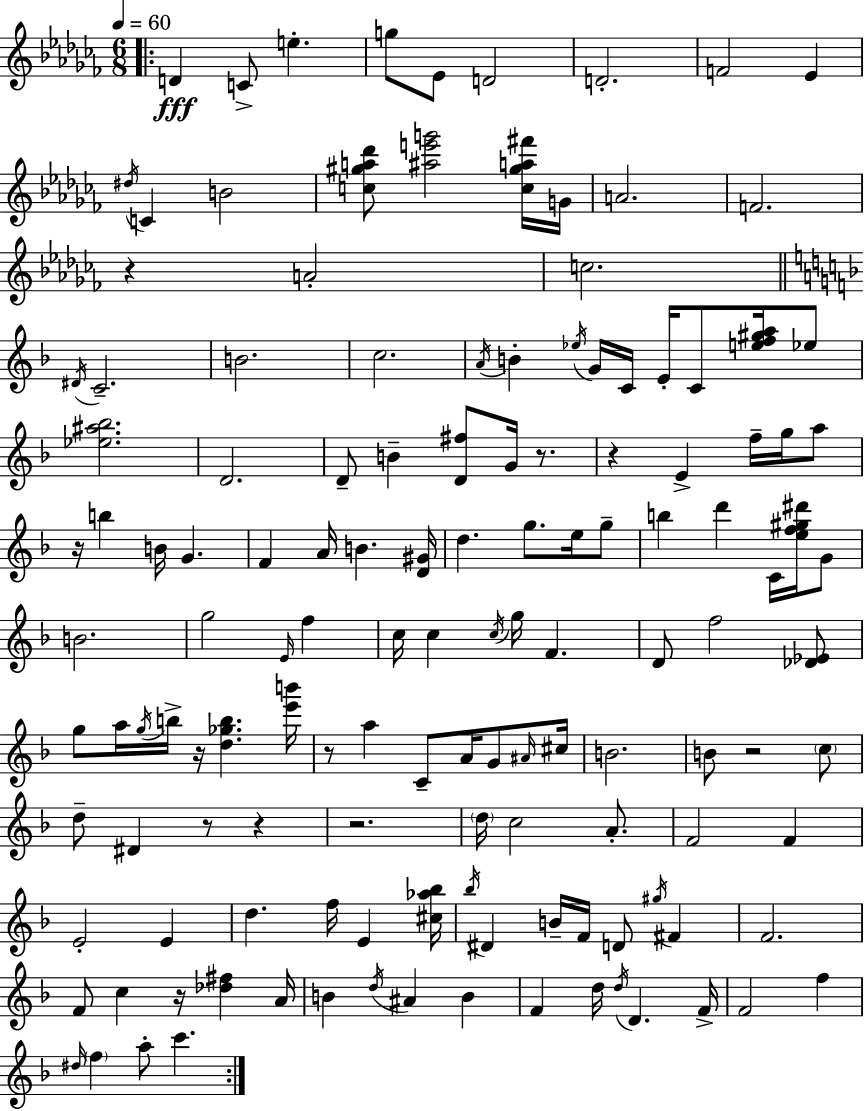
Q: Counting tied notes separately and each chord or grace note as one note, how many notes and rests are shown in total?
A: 137